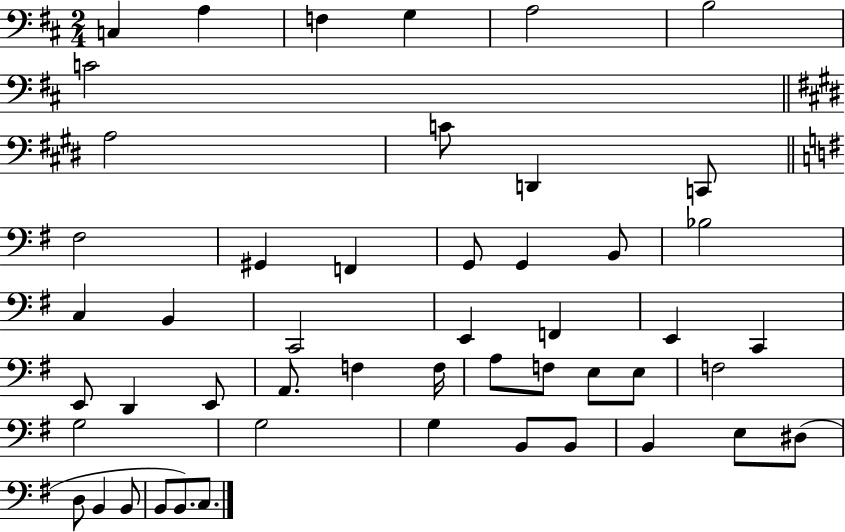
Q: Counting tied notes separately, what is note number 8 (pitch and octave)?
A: A3